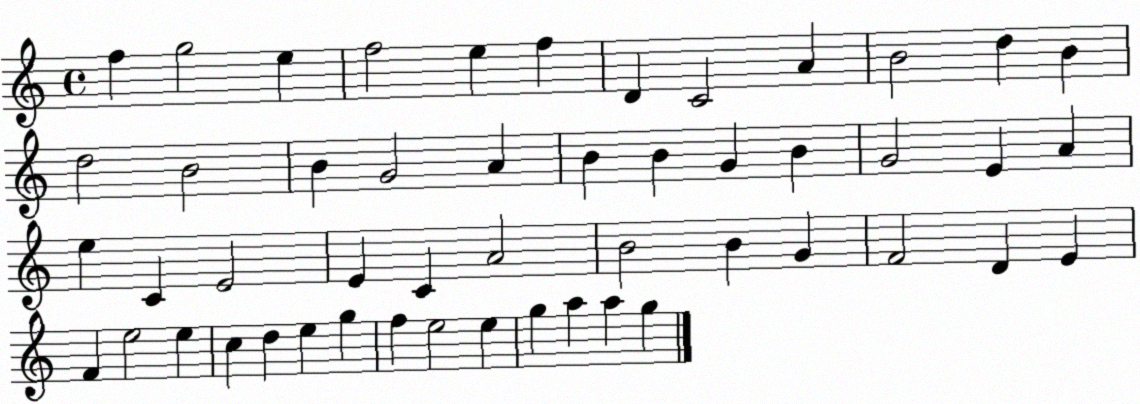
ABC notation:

X:1
T:
M:C
L:1/8
K:C
f2 g4 e2 | f4 e2 f2 | D2 C4 A2 | B4 d2 B2 |
d4 B4 | B2 G4 A2 | B2 B2 G2 B2 | G4 E2 A2 |
e2 C2 E4 | E2 C2 A4 | B4 B2 G2 | F4 D2 E2 |
F2 e4 e2 | c2 d2 e2 g2 | f2 e4 e2 | g2 a2 a2 g2 |]